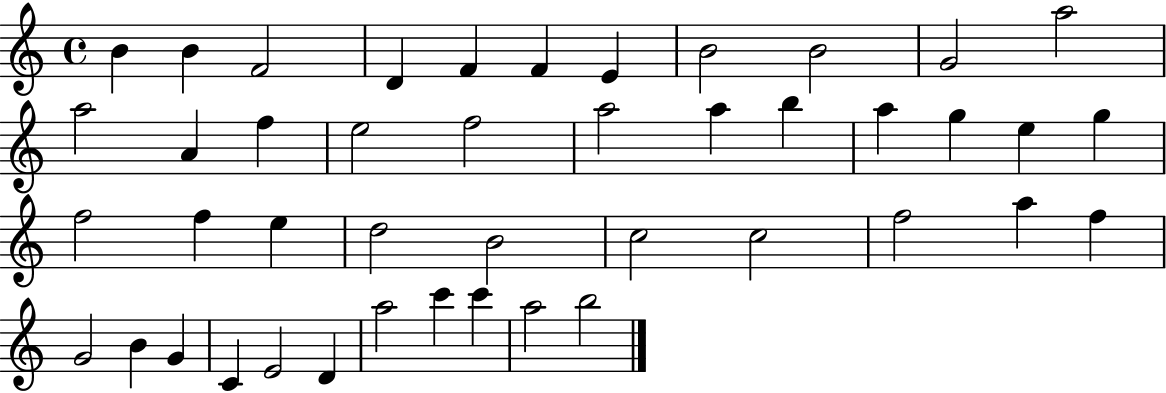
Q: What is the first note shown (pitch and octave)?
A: B4